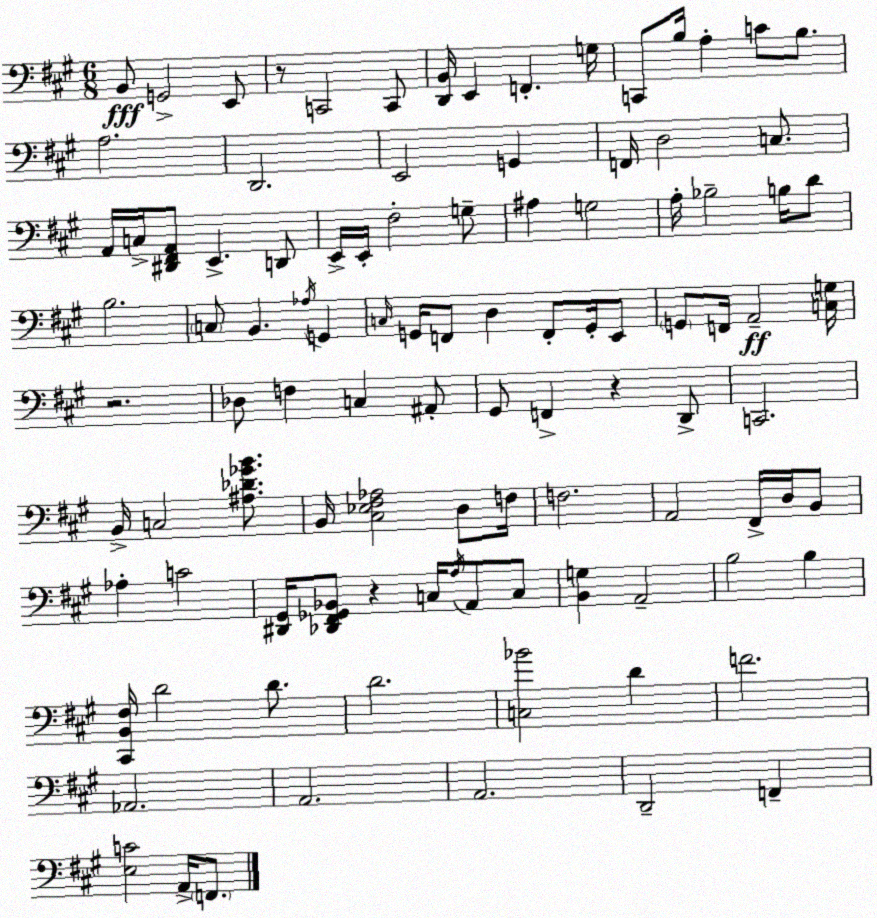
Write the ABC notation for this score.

X:1
T:
M:6/8
L:1/8
K:A clef=bass
!fff!B,, !accent!=G,,4 E,, | z =C,,4 =C,, | [D,,B,,]/2 E,,2 .=F,,3 =G,/2 | =C,, B,/2 .A,2 =C B,3/2 |
A,6 | D,,6 | E,,4 =G,,2 | =F,,/2 D,4 =C,3/2 |
A,,/2 !accent!=C,/2 [^D,,F,,A,,] !accent!E,,3 =D,, | !accent!E,,/2 .E,,/2 .F,4 !tenuto!=G, | ^A,2 =G,4 | .A,/2 !tenuto!_B,4 =B,/2 D |
B,6 | =C, B,,3 {/_A,/2} =G,,2 | {=C,/2} =G,,/2 =F,, D,2 .=F,, .=G,,/2 E,, | =G,, =F,,/2 !ff!!tenuto!A,,4 [=C,=G,]/2 |
z6 | _D, =F,2 =C,2 .^A,, | G,, !accent!=F,,2 z2 !accent!D,, | =C,,6 |
!accent!B,,/2 =C,4 [^A,_D_GB]3/2 | B,,/2 [C,_E,F,_A,]4 D, =F,/2 | =F,6 | A,,4 !accent!F,,/2 D,/2 B,, |
._A,2 =C4 | [^D,,G,,]/2 [_D,,F,,_G,,_B,,] z2 =C,/2 {/A,/2} A,, =C, | [B,,=G,]2 !tenuto!A,,4 | B,4 B,2 |
[C,,B,,F,]/2 D4 D3/2 | D6 | [=C,_B]4 D2 | =F6 |
_A,,6 | A,,6 | A,,6 | !tenuto!D,,4 !tenuto!=F,,2 |
[E,=C]4 !accent!A,,/2 =F,,3/2 |]